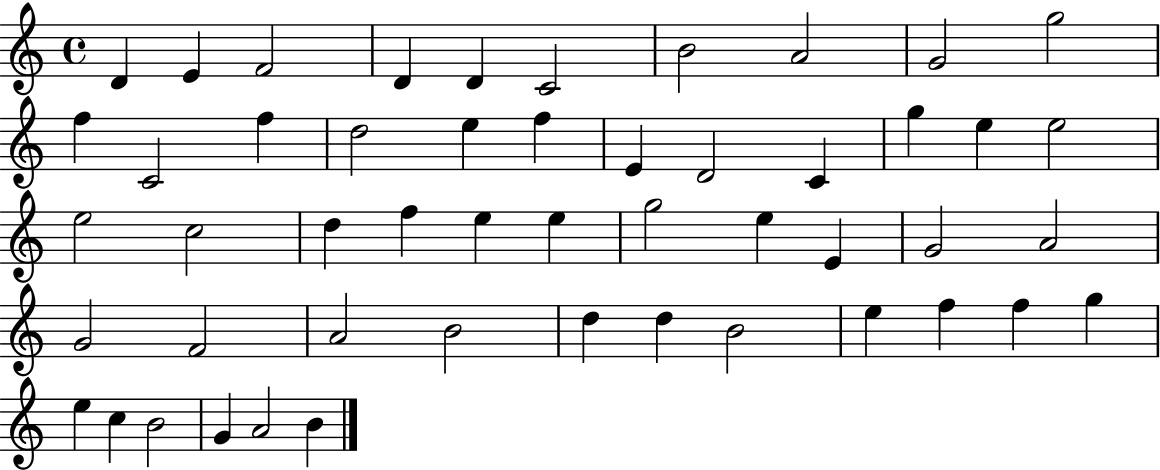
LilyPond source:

{
  \clef treble
  \time 4/4
  \defaultTimeSignature
  \key c \major
  d'4 e'4 f'2 | d'4 d'4 c'2 | b'2 a'2 | g'2 g''2 | \break f''4 c'2 f''4 | d''2 e''4 f''4 | e'4 d'2 c'4 | g''4 e''4 e''2 | \break e''2 c''2 | d''4 f''4 e''4 e''4 | g''2 e''4 e'4 | g'2 a'2 | \break g'2 f'2 | a'2 b'2 | d''4 d''4 b'2 | e''4 f''4 f''4 g''4 | \break e''4 c''4 b'2 | g'4 a'2 b'4 | \bar "|."
}